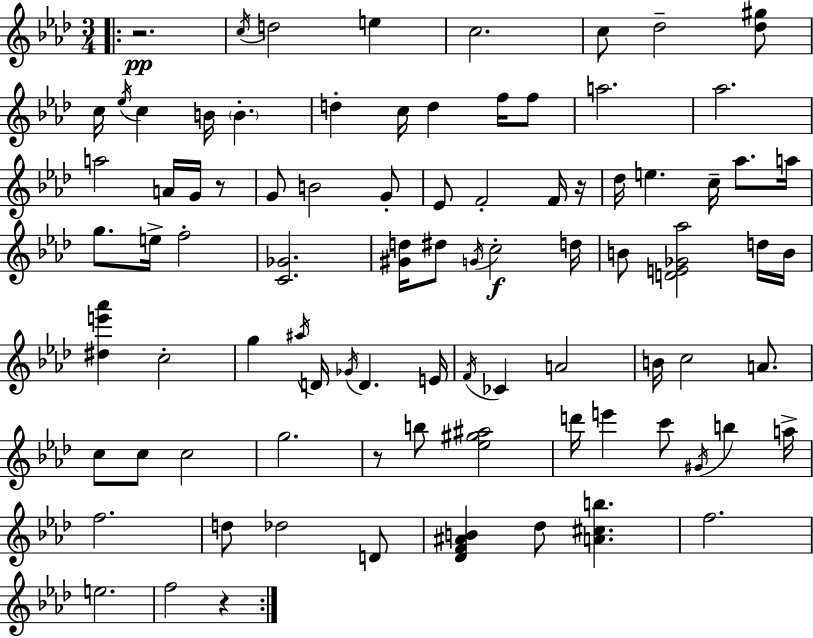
{
  \clef treble
  \numericTimeSignature
  \time 3/4
  \key f \minor
  \repeat volta 2 { \bar ".|:" r2.\pp | \acciaccatura { c''16 } d''2 e''4 | c''2. | c''8 des''2-- <des'' gis''>8 | \break c''16 \acciaccatura { ees''16 } c''4 b'16 \parenthesize b'4.-. | d''4-. c''16 d''4 f''16 f''8 | a''2. | aes''2. | \break a''2 a'16 g'16 r8 | g'8 b'2 g'8-. | ees'8 f'2-. f'16 r16 | des''16 e''4. c''16-- aes''8. a''16 | \break g''8. e''16-> f''2-. | <c' ges'>2. | <gis' d''>16 dis''8 \acciaccatura { g'16 } c''2-.\f d''16 | b'8 <d' e' ges' aes''>2 d''16 b'16 | \break <dis'' e''' aes'''>4 c''2-. | g''4 \acciaccatura { ais''16 } d'16 \acciaccatura { ges'16 } d'4. e'16 | \acciaccatura { f'16 } ces'4 a'2 | b'16 c''2 a'8. | \break c''8 c''8 c''2 | g''2. | r8 b''8 <ees'' gis'' ais''>2 | d'''16 e'''4 c'''8 \acciaccatura { gis'16 } b''4 a''16-> | \break f''2. | d''8 des''2 d'8 | <des' f' ais' b'>4 des''8 <a' cis'' b''>4. | f''2. | \break e''2. | f''2 r4 | }
}